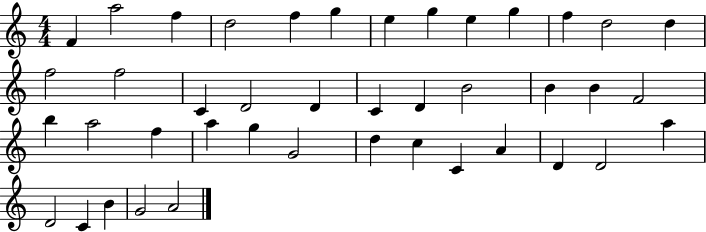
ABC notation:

X:1
T:
M:4/4
L:1/8
K:C
F2 a4 f2 | d4 f2 g2 | e2 g2 e2 g2 | f2 d4 d2 |
f4 f4 | C2 D4 D2 | C2 D2 B4 | B2 B2 F4 |
b2 a4 f2 | a2 g2 G4 | d2 c2 C2 A2 | D2 D4 a2 |
D4 C2 B2 | G4 A4 |]